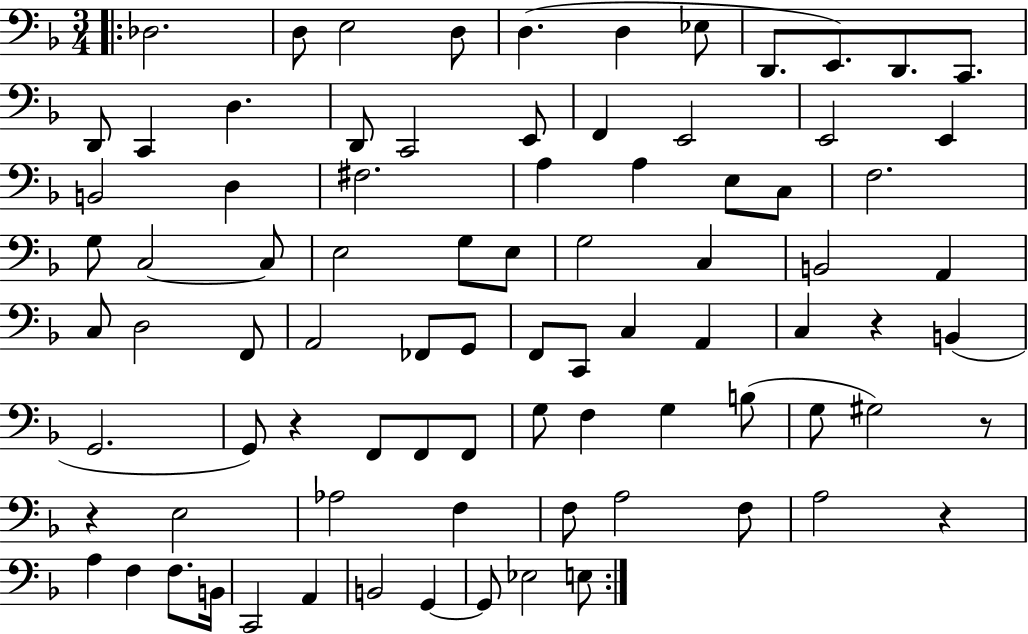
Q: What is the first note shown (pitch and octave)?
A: Db3